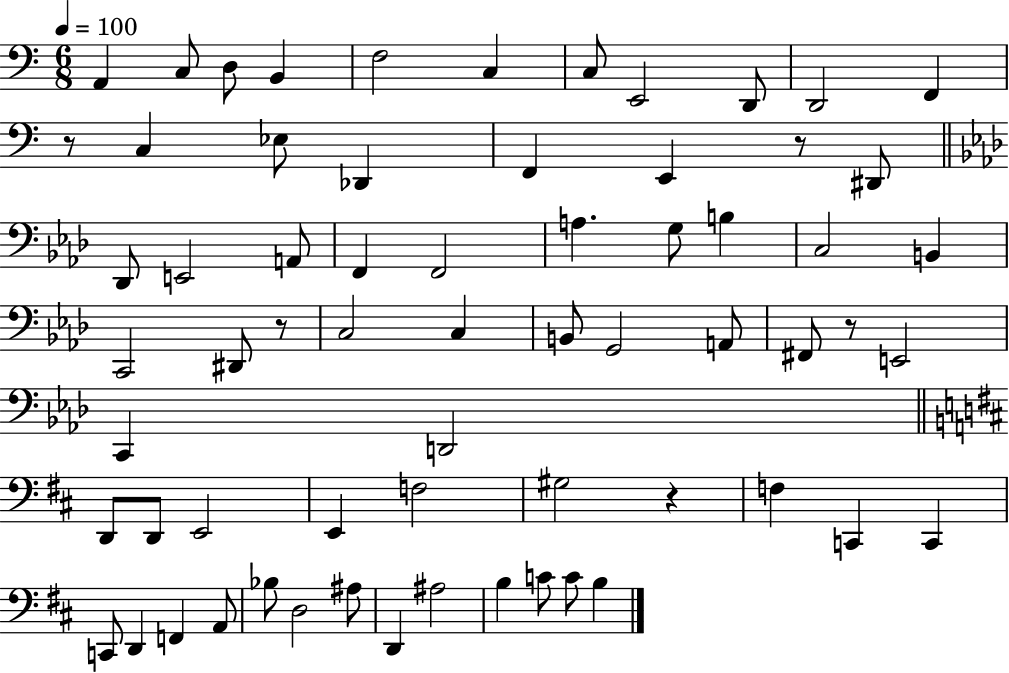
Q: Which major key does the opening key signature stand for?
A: C major